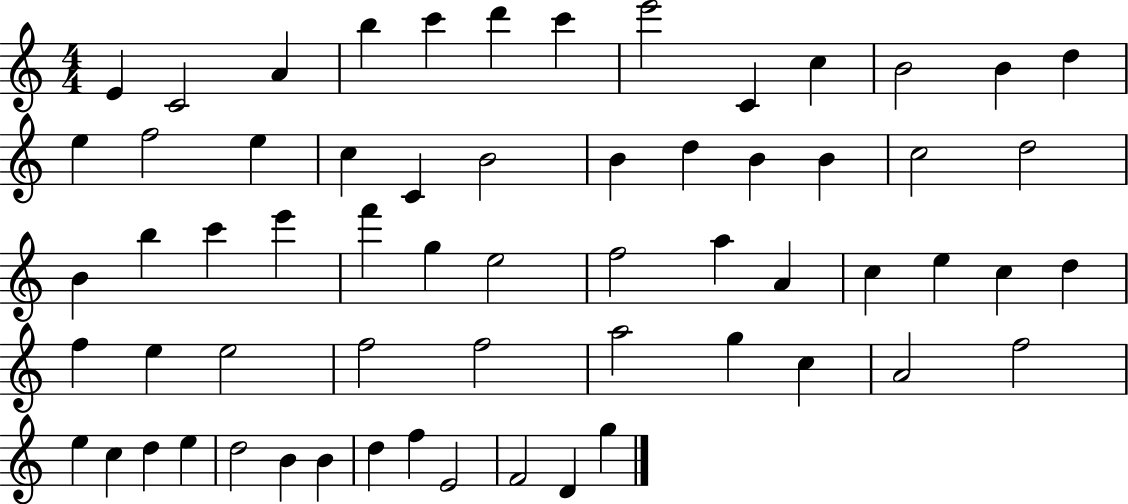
X:1
T:
M:4/4
L:1/8
K:C
E2 C4 A2 | b2 c'2 d'2 c'2 | e'4 C2 c2 | B4 B2 d2 |
e2 f4 e2 | c2 C2 B4 | B2 d2 B2 B2 | c4 d4 |
B2 b2 c'2 e'2 | f'2 g2 e4 | f4 a2 A2 | c2 e2 c2 d2 |
f2 e2 e4 | f4 f4 | a4 g2 c2 | A4 f4 |
e2 c2 d2 e2 | d4 B2 B2 | d2 f2 E4 | F4 D2 g2 |]